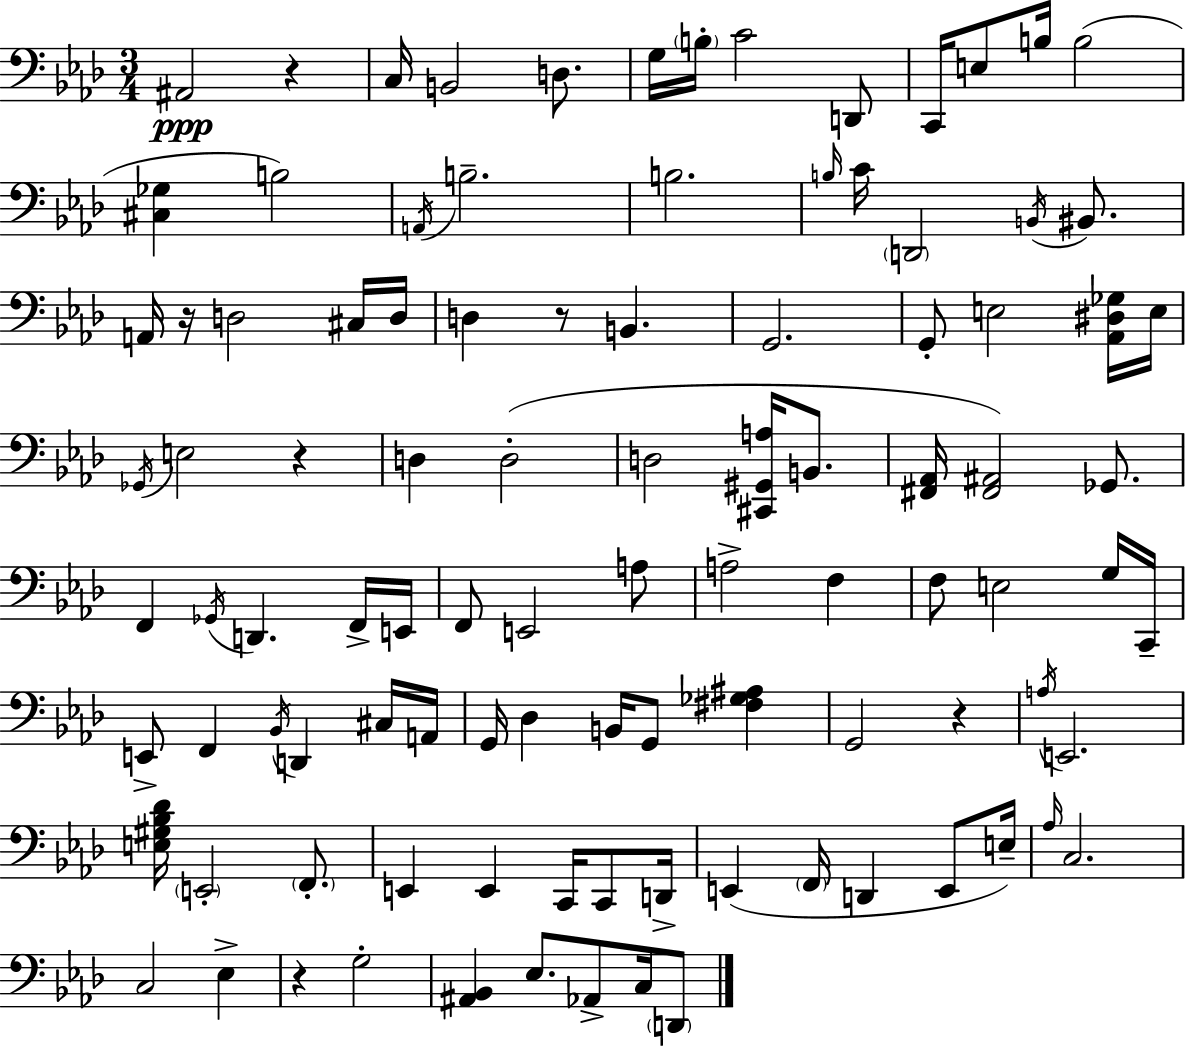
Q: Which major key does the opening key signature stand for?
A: Ab major